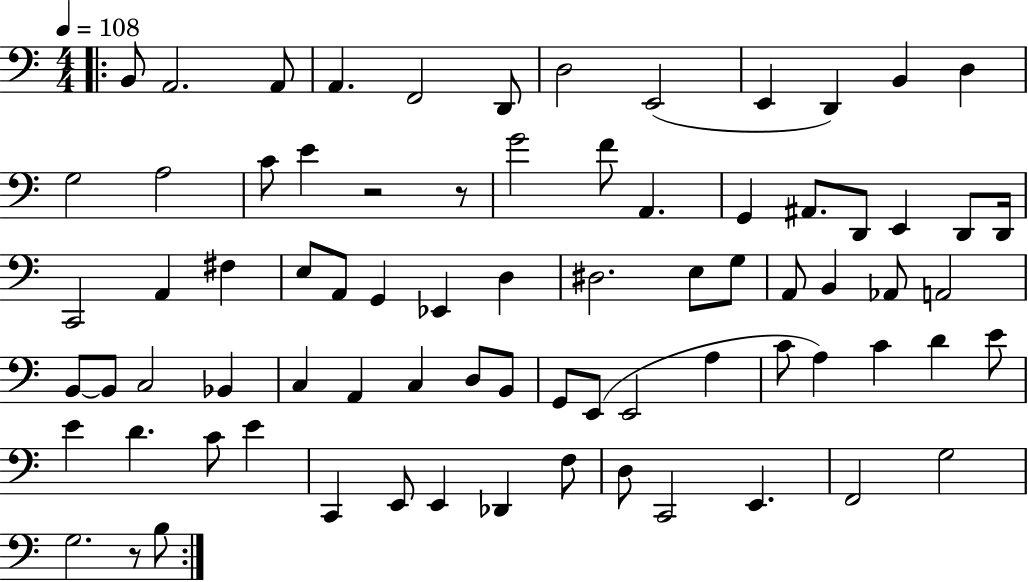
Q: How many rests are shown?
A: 3